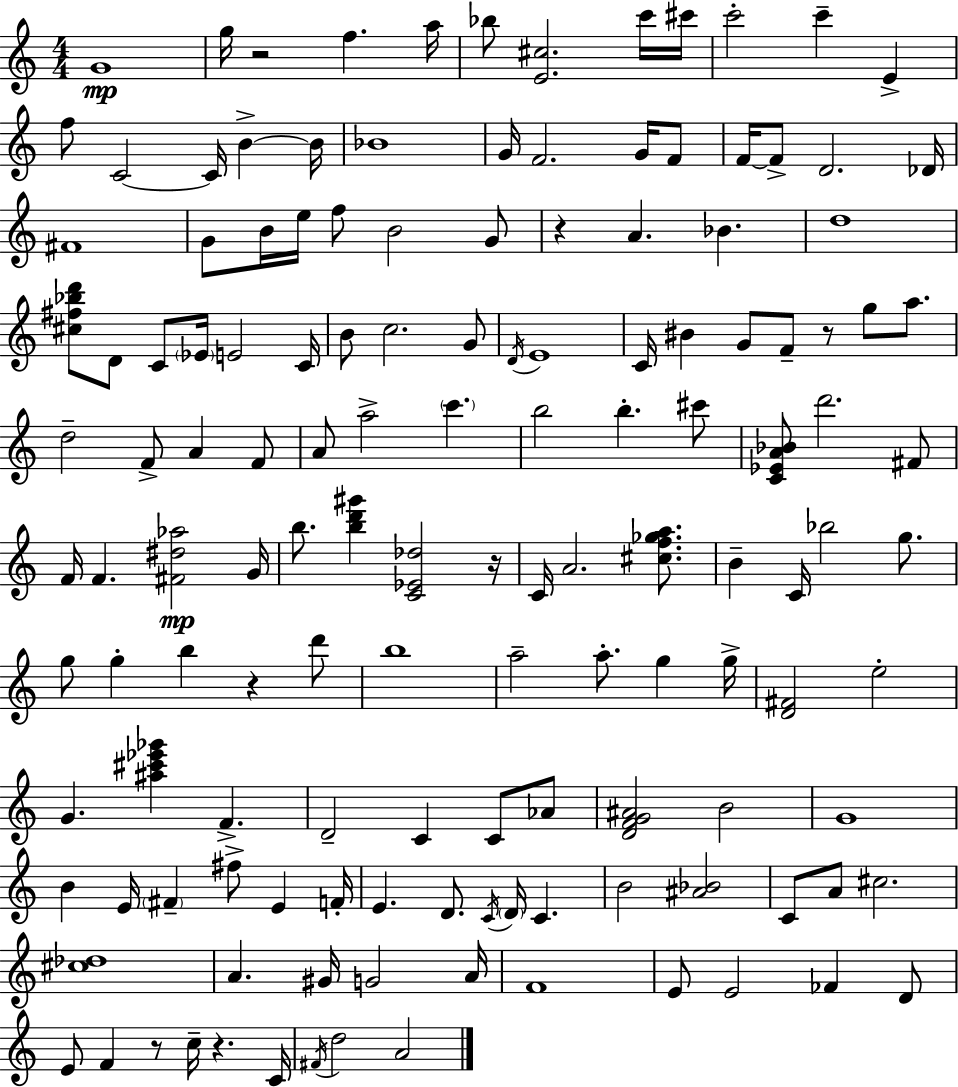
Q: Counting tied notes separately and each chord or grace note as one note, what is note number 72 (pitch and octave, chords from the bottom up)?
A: [C4,Eb4,Db5]